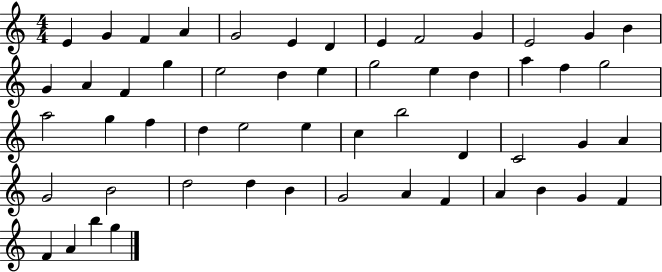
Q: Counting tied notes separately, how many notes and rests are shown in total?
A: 54